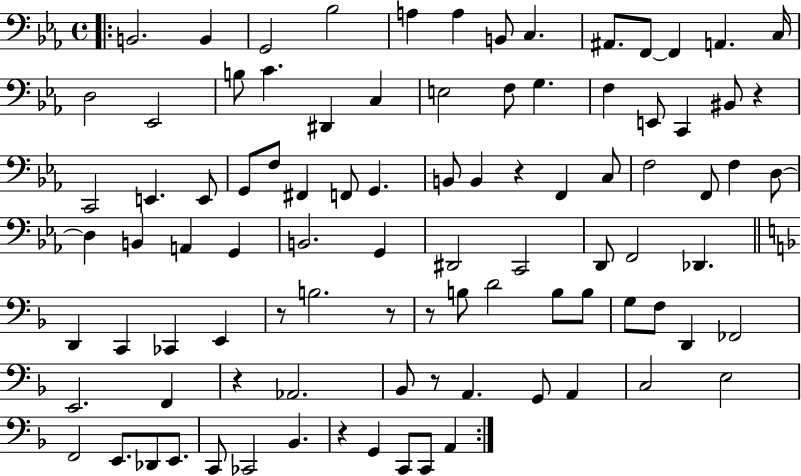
X:1
T:
M:C
L:1/8
K:Eb clef=bass
|: =B,,6 =B,,2 | G,,4 B,4 | =A,2 =A,2 =B,, C,3 | ^A,,3/2 F,,- F,,2 =A,,3 C,/2 |
D,4 E,,4 | =B, C3 ^D,,2 C,2 | =E,4 F, G,3 | F,2 =E,, C,,2 ^B,, z2 |
C,,4 =E,,3 =E,, | G,, F, ^F,,2 =F,, G,,3 | =B,, =B,,2 z2 F,,2 C, | F,4 F,, F,2 D,- |
D,2 =B,,2 =A,,2 G,,2 | =B,,6 G,,2 | ^D,,4 C,,4 | D,, F,,4 _D,,3 ||
K:Dm clef=bass
D,,2 C,,2 _C,,2 E,,2 | z =B,6 z | z =B, D4 =B, =B, | G, F, D,,2 _F,,4 |
E,,6 F,,2 | z2 _A,,6 | B,, z A,,3 G,, A,,2 | C,4 E,4 |
F,,4 E,,3/2 _D,, E,,3/2 | C,, _C,,4 B,,3 | z2 G,,2 C,, C,, A,,2 :|